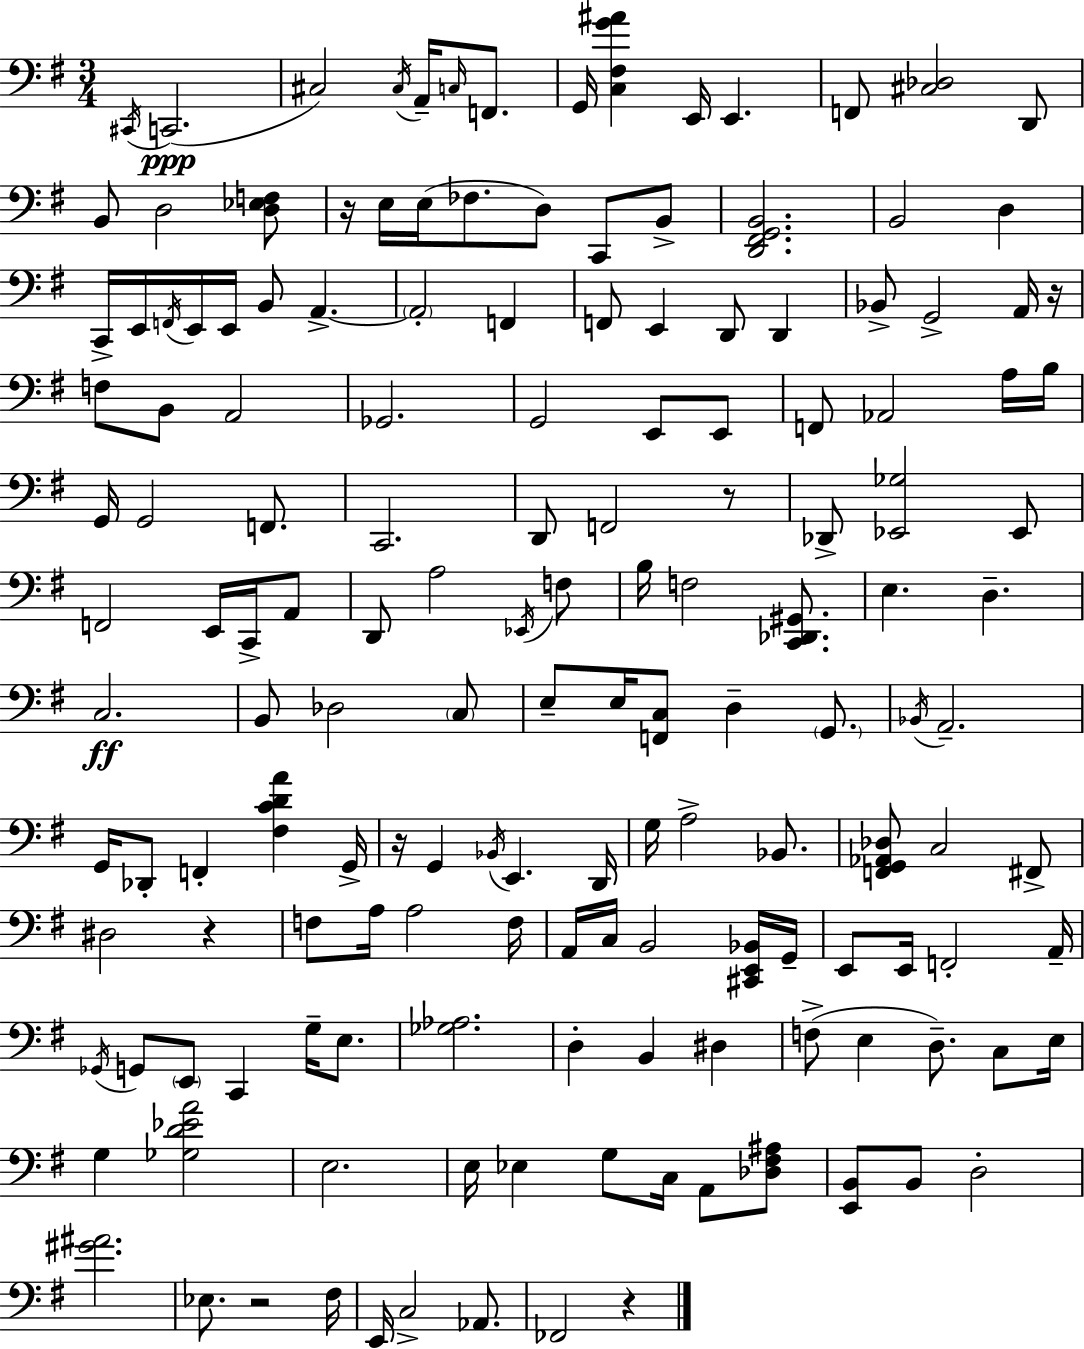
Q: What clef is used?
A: bass